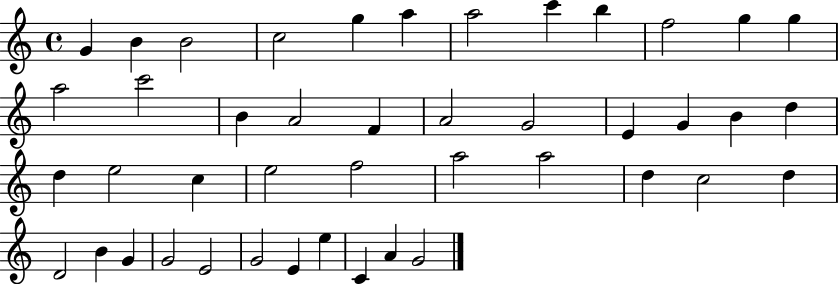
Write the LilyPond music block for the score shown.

{
  \clef treble
  \time 4/4
  \defaultTimeSignature
  \key c \major
  g'4 b'4 b'2 | c''2 g''4 a''4 | a''2 c'''4 b''4 | f''2 g''4 g''4 | \break a''2 c'''2 | b'4 a'2 f'4 | a'2 g'2 | e'4 g'4 b'4 d''4 | \break d''4 e''2 c''4 | e''2 f''2 | a''2 a''2 | d''4 c''2 d''4 | \break d'2 b'4 g'4 | g'2 e'2 | g'2 e'4 e''4 | c'4 a'4 g'2 | \break \bar "|."
}